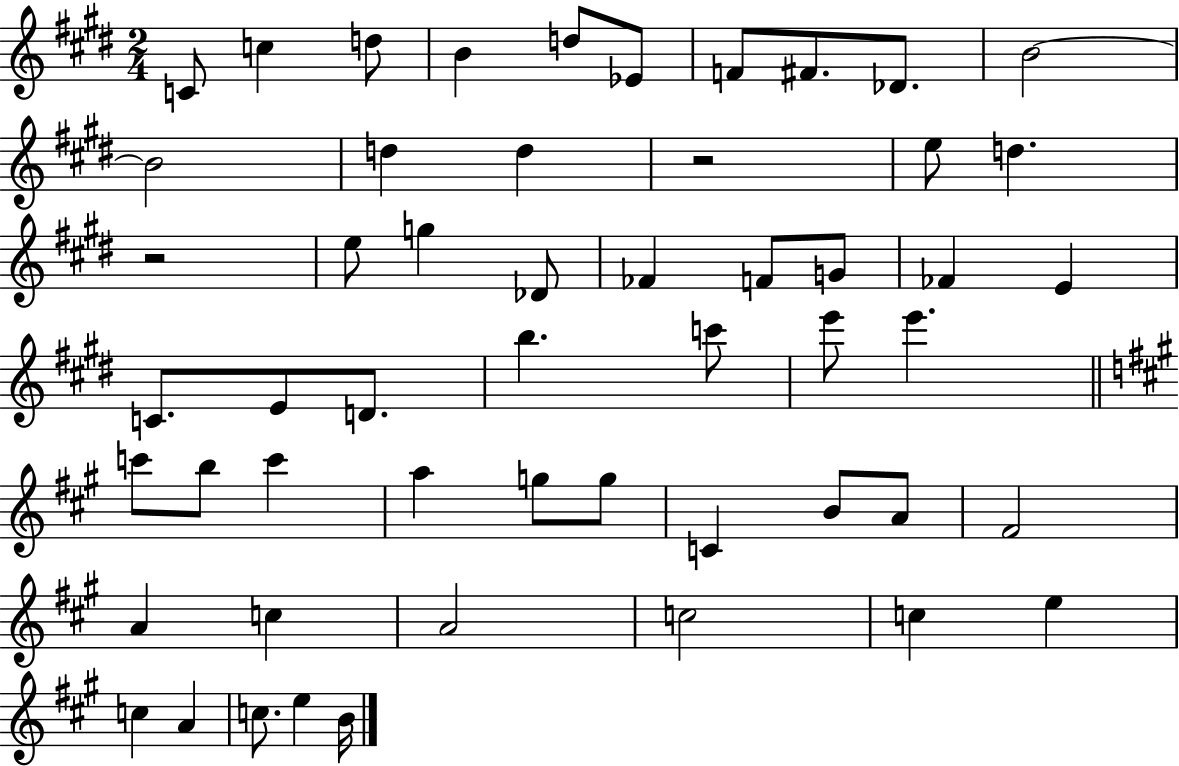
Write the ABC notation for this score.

X:1
T:
M:2/4
L:1/8
K:E
=C =c2 =d | B2 =d _E | =F ^F3/2 _D3/2 | B4- |
B4 | =d2 =d2 | z4 | e =d3 |
z4 | e =g2 _D | _F2 =F =G | _F2 E2 |
=C3/2 E =D3/2 | b3 =c' | e' e'3 ||
K:A
=c' b =c'2 | a2 =g =g | =C2 B A | F4 |
A2 =c2 | A4 | =c4 | =c2 e2 |
=c2 A2 | =c3/2 e2 B/2 |]